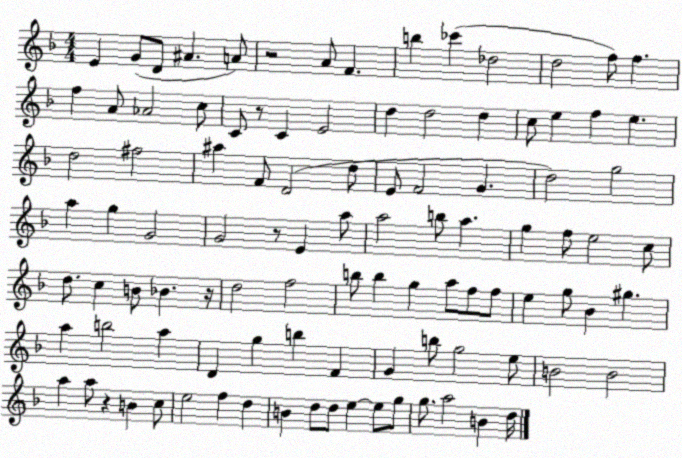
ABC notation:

X:1
T:
M:4/4
L:1/8
K:F
E2 (G D ^A3 =A) | z4 A F3 | =b2 (_c'2 _d4 | d4 f) f3 |
f2 A _A4 c | C z C2 E4 | d2 d4 d2 | c e2 f2 e3 |
d4 ^f4 | ^a2 F (D4 d | E F4 G3 | d4) g4 |
a2 g2 G4 | G4 z E2 a | a4 =b a3 | g2 f e4 c |
d3/2 c2 =B _B3 z/2 | d4 f4 | =b =b2 g2 a f f | e2 g B2 ^g3 |
a2 =b4 a2 | D2 g2 =b2 F2 | G2 =b g4 e | =B4 =B4 |
a2 a z2 =B2 c | e4 f2 d2 | =B2 d d e2- e g | g3/2 a4 =B2 d/2 |]